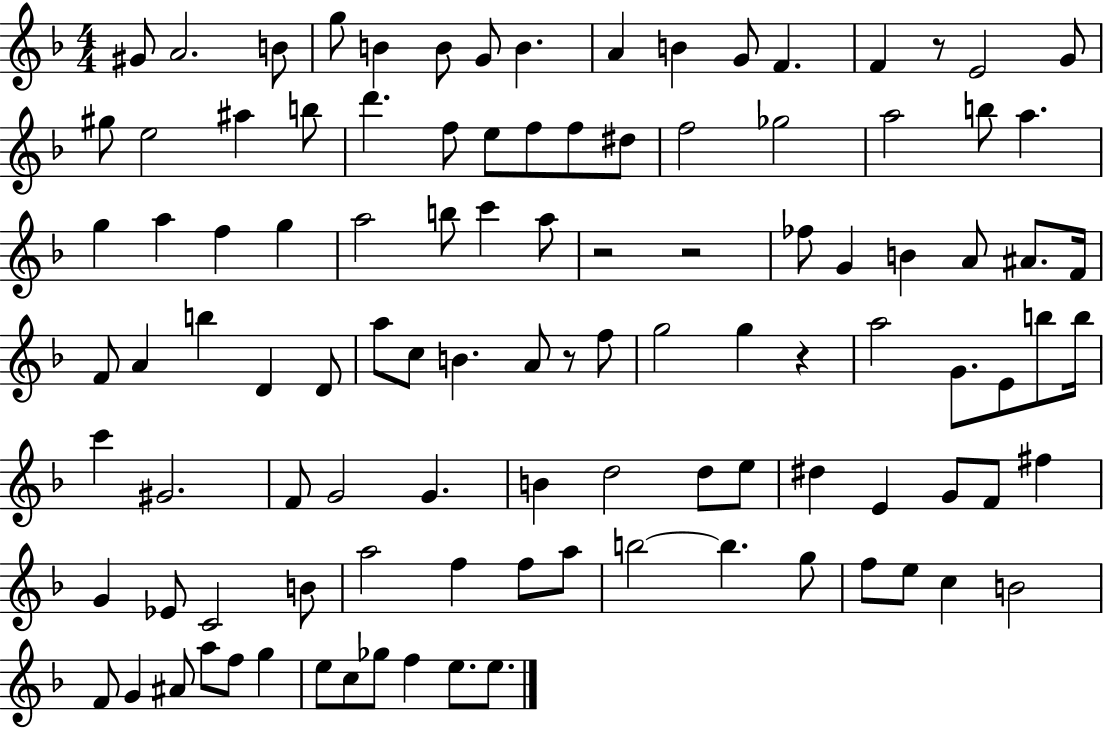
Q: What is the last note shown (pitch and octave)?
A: E5